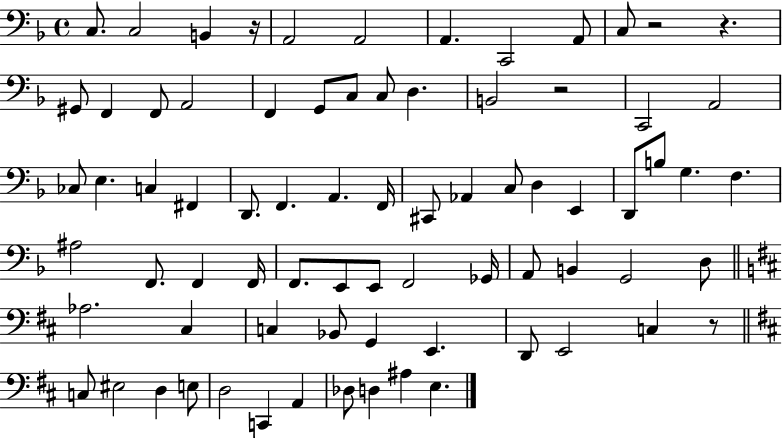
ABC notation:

X:1
T:
M:C
L:1/8
K:F clef=bass
C,3/2 C,4 =B,,2 z/2 | A,,4 A,,4 | A,,3 C,,4 A,, | C, z4 z3 |
^G,, F,,2 F,, A,,4 | F,,2 G,, C, C, D,3 | =B,,4 z4 | C,,4 A,,4 |
_C, E,3 =C,2 ^F,,2 | D,,3/2 F,,3 A,,3 F,,/2 | ^C,, _A,,2 =C, D,2 E,,2 | D,, =B, G,3 F,3 |
^A,4 F,,3/2 F,,2 F,,/2 | F,,3/2 E,, E,, F,,4 _G,,/2 | A,, =B,,2 G,,4 D, ||
K:D clef=bass
_A,6 C,2 | =C,2 _B,, G,,2 E,,3 | D,, E,,4 =C,2 z ||
K:Bm clef=bass
=C, ^E,4 D,2 =E, | D,4 =C,,2 A,,2 | _D, =D,2 ^A,2 E,3 |]